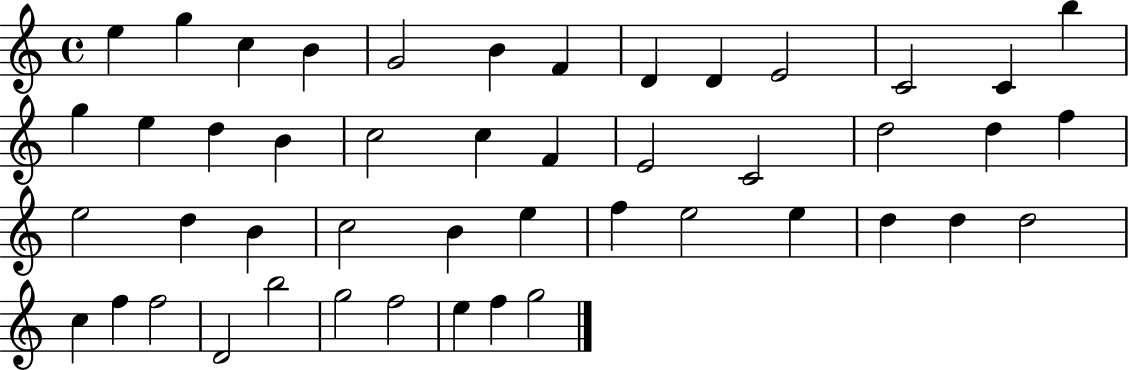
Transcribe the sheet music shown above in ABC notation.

X:1
T:
M:C
L:1/8
K:C
e2 g2 c2 B2 | G4 B2 F2 | D2 D2 E4 | C4 C2 b2 |
g2 e2 d2 B2 | c4 c2 F2 | E4 C4 | d4 d2 f2 |
e4 d2 B2 | c4 B2 e2 | f2 e4 e2 | d2 d2 d4 |
c2 f2 f4 | D4 b4 | g4 f4 | e2 f2 g4 |]